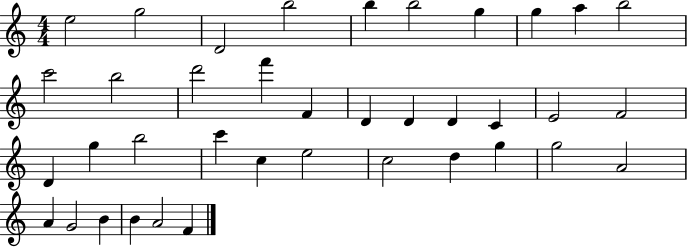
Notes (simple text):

E5/h G5/h D4/h B5/h B5/q B5/h G5/q G5/q A5/q B5/h C6/h B5/h D6/h F6/q F4/q D4/q D4/q D4/q C4/q E4/h F4/h D4/q G5/q B5/h C6/q C5/q E5/h C5/h D5/q G5/q G5/h A4/h A4/q G4/h B4/q B4/q A4/h F4/q